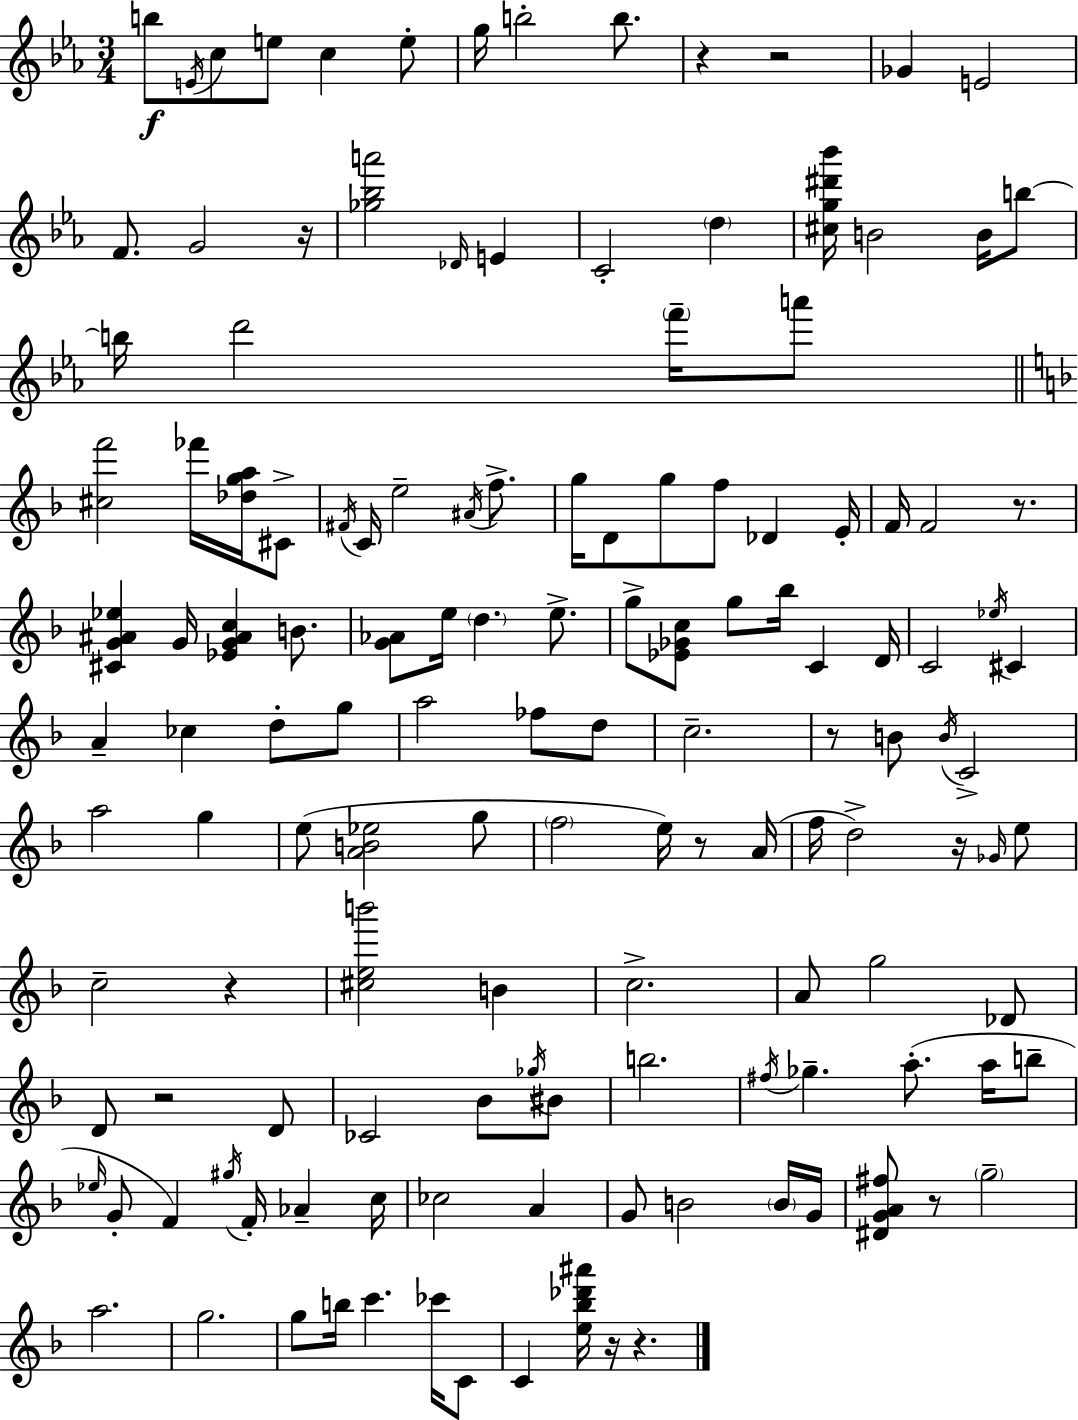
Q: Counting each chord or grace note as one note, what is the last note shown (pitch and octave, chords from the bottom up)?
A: [E5,Bb5,Db6,A#6]